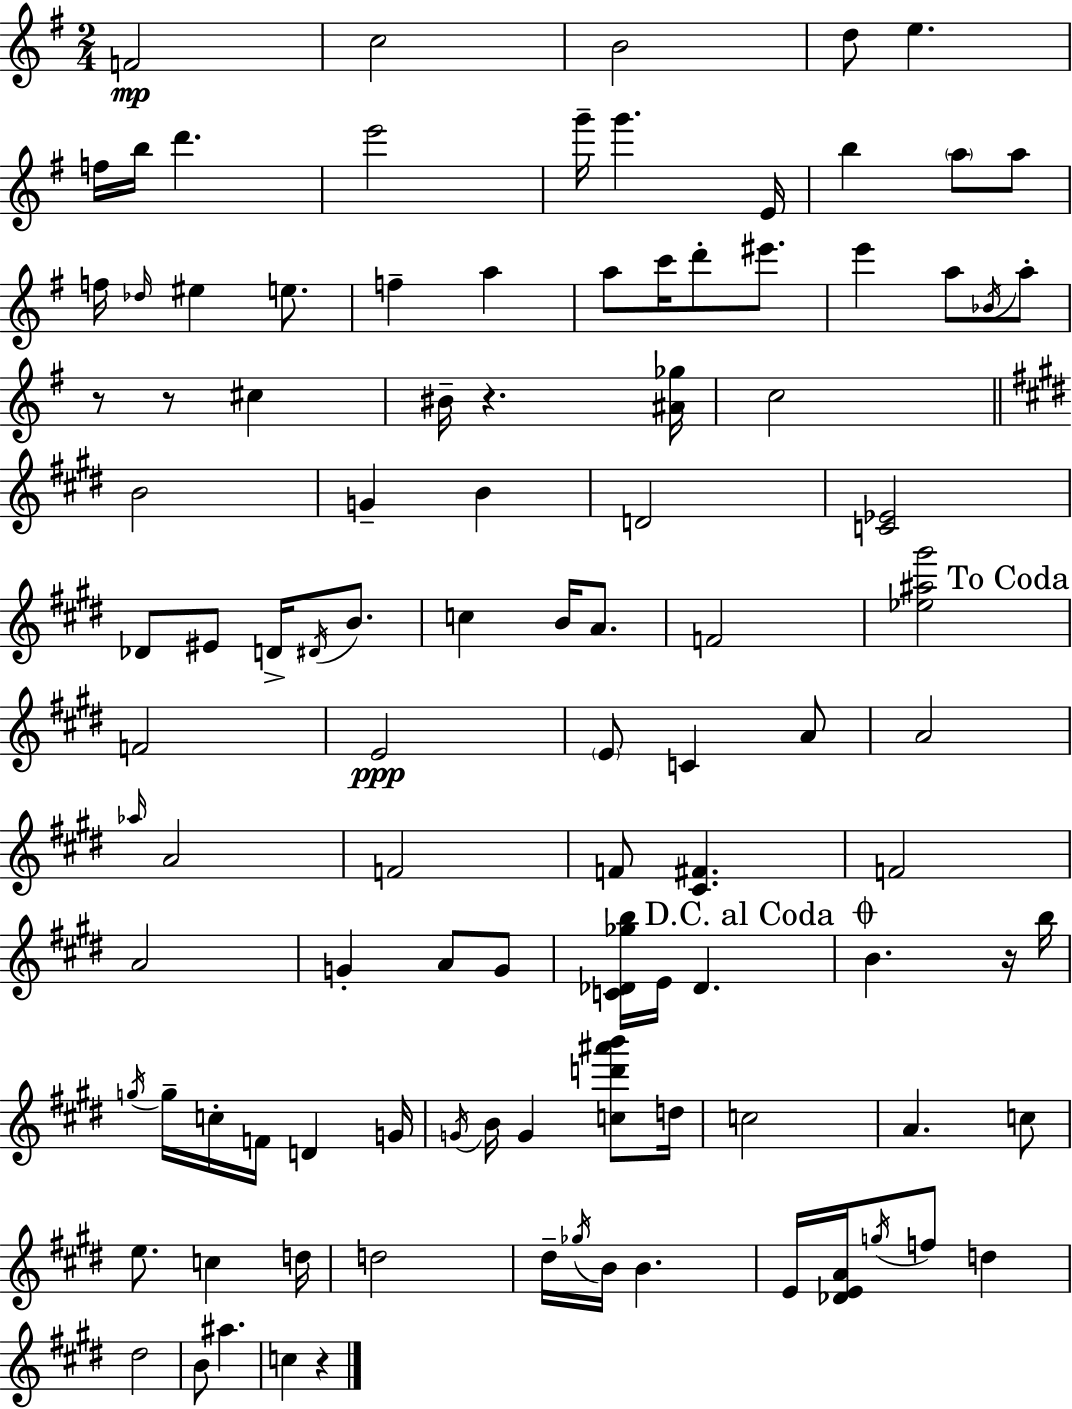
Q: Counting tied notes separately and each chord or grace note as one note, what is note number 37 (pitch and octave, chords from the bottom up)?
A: D4